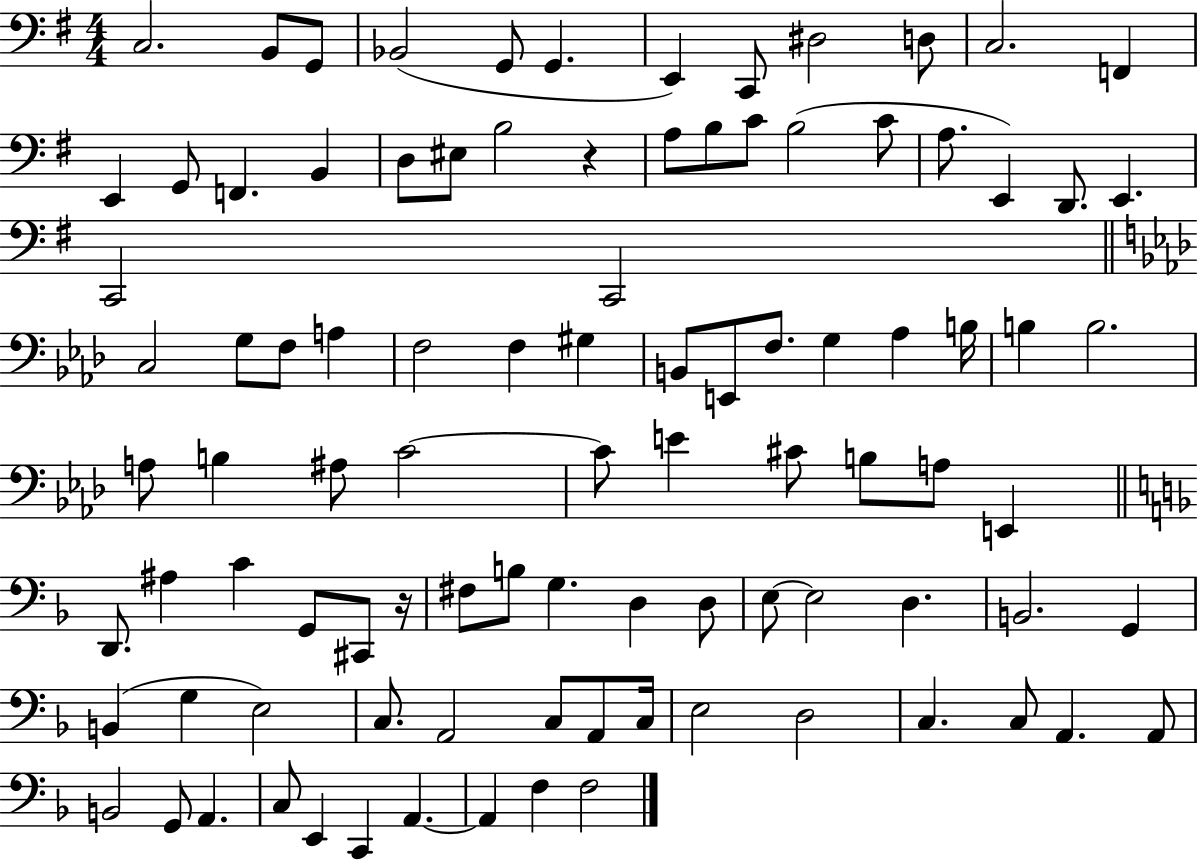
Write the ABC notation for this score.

X:1
T:
M:4/4
L:1/8
K:G clef=bass
C,6 B,, G,, | (_B,,4 G,, G,,3 | E,,2) C,, ^D,4 =D, | C,6 =F,,2 |
E,,2 G,, =F,,3 B,,2 | D, ^E, B,4 z2 | A, B, C (B,4 C | A,3/2 E,,2) D,,3/2 E,,3 |
C,,4 C,,4 ||
K:Ab clef=bass
C,4 G, F, =A,2 | F,4 F,2 ^G,2 | =B,, =E,, F,3/2 G,2 A,2 =B,/2 | =B,2 =B,6 |
=A, =B,2 ^A, C4- | C =E2 ^C =B, =A, =E,,2 ||
K:Dm clef=bass
D,,3/2 ^A,2 C2 G,, ^C,, z/2 | ^F, =B, G,3 D,2 D, | E,- E,4 D,3 | =B,,6 G,,2 |
(=B,,2 G,2 E,4) | C,3/2 A,,4 C, A,, C,/2 | E,4 D,4 | C,3 C, A,,3 A,, |
=B,,4 G,, A,,3 | C, E,,2 C,,2 A,,3- | A,,2 F,2 F,4 |]